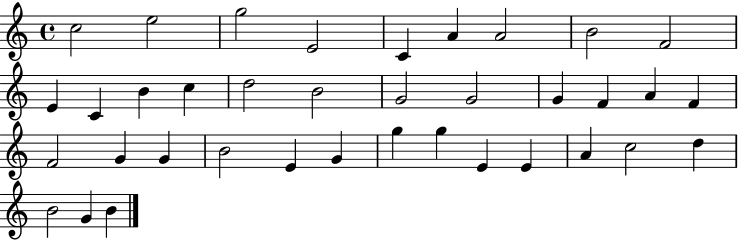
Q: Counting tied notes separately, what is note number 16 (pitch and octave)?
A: G4